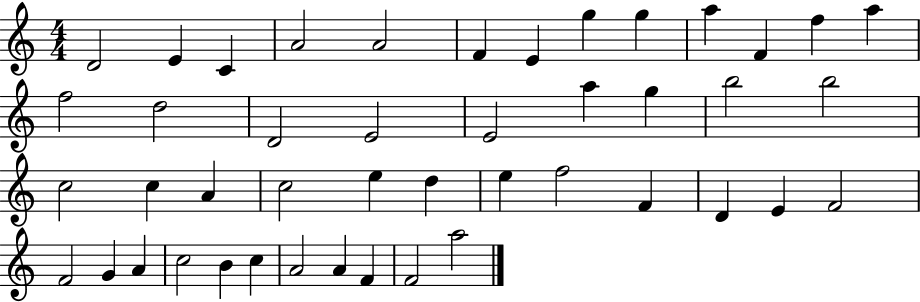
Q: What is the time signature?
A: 4/4